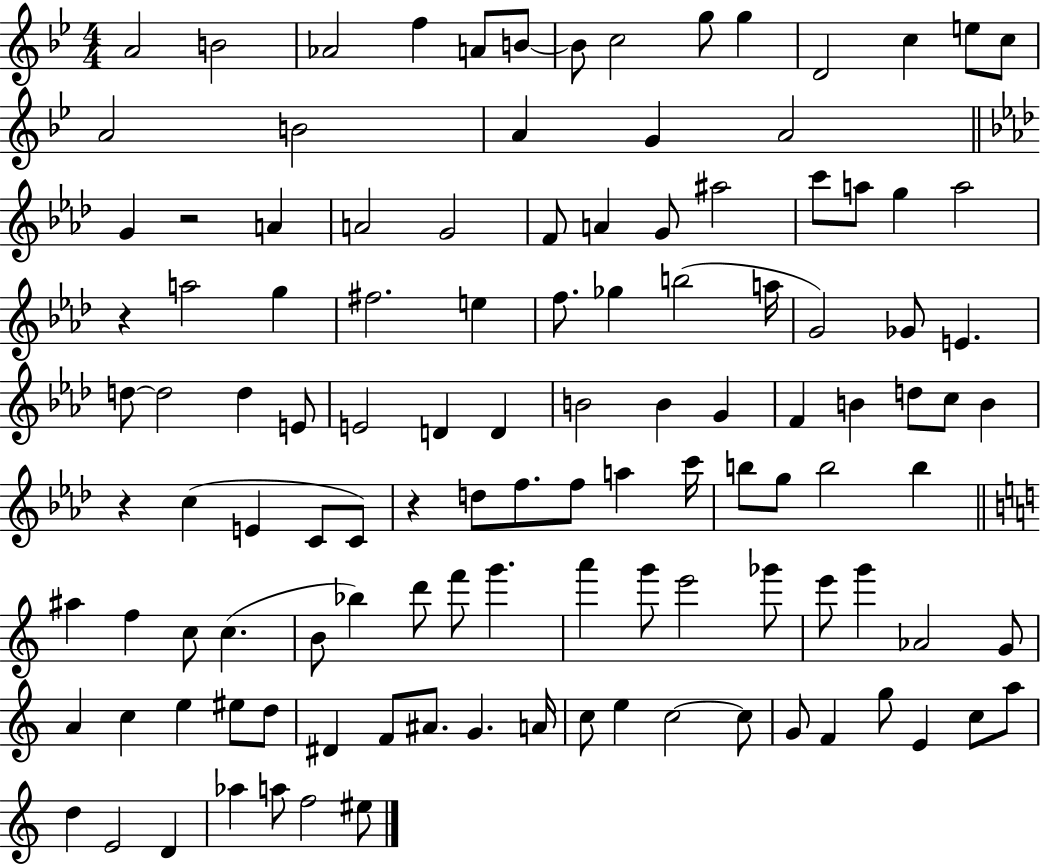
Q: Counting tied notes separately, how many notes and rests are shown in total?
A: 118